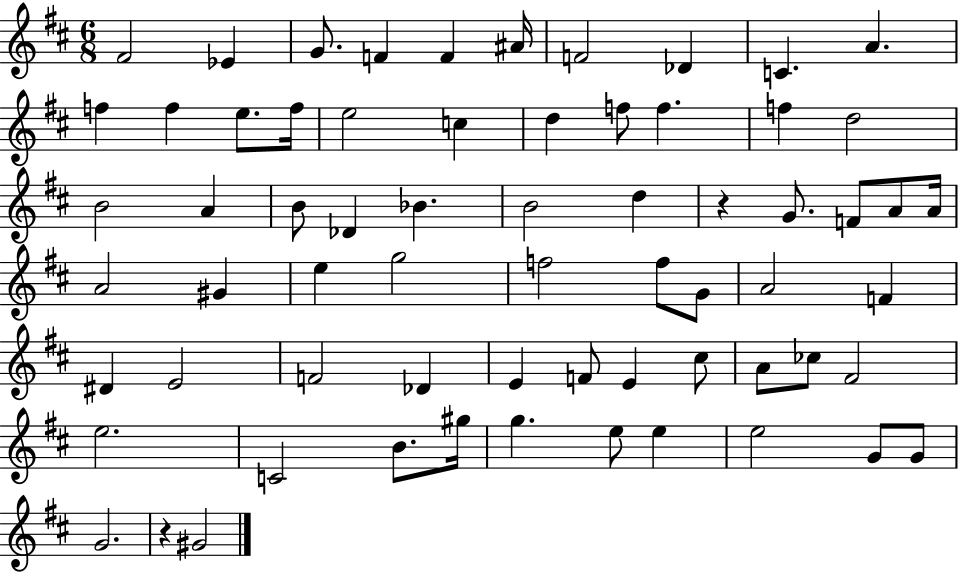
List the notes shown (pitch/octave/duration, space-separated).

F#4/h Eb4/q G4/e. F4/q F4/q A#4/s F4/h Db4/q C4/q. A4/q. F5/q F5/q E5/e. F5/s E5/h C5/q D5/q F5/e F5/q. F5/q D5/h B4/h A4/q B4/e Db4/q Bb4/q. B4/h D5/q R/q G4/e. F4/e A4/e A4/s A4/h G#4/q E5/q G5/h F5/h F5/e G4/e A4/h F4/q D#4/q E4/h F4/h Db4/q E4/q F4/e E4/q C#5/e A4/e Cb5/e F#4/h E5/h. C4/h B4/e. G#5/s G5/q. E5/e E5/q E5/h G4/e G4/e G4/h. R/q G#4/h